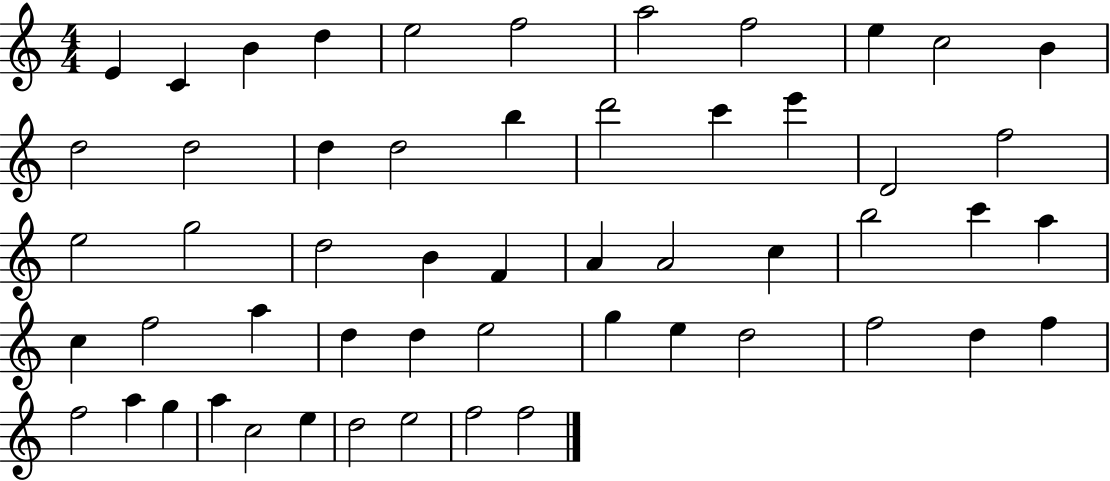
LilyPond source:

{
  \clef treble
  \numericTimeSignature
  \time 4/4
  \key c \major
  e'4 c'4 b'4 d''4 | e''2 f''2 | a''2 f''2 | e''4 c''2 b'4 | \break d''2 d''2 | d''4 d''2 b''4 | d'''2 c'''4 e'''4 | d'2 f''2 | \break e''2 g''2 | d''2 b'4 f'4 | a'4 a'2 c''4 | b''2 c'''4 a''4 | \break c''4 f''2 a''4 | d''4 d''4 e''2 | g''4 e''4 d''2 | f''2 d''4 f''4 | \break f''2 a''4 g''4 | a''4 c''2 e''4 | d''2 e''2 | f''2 f''2 | \break \bar "|."
}